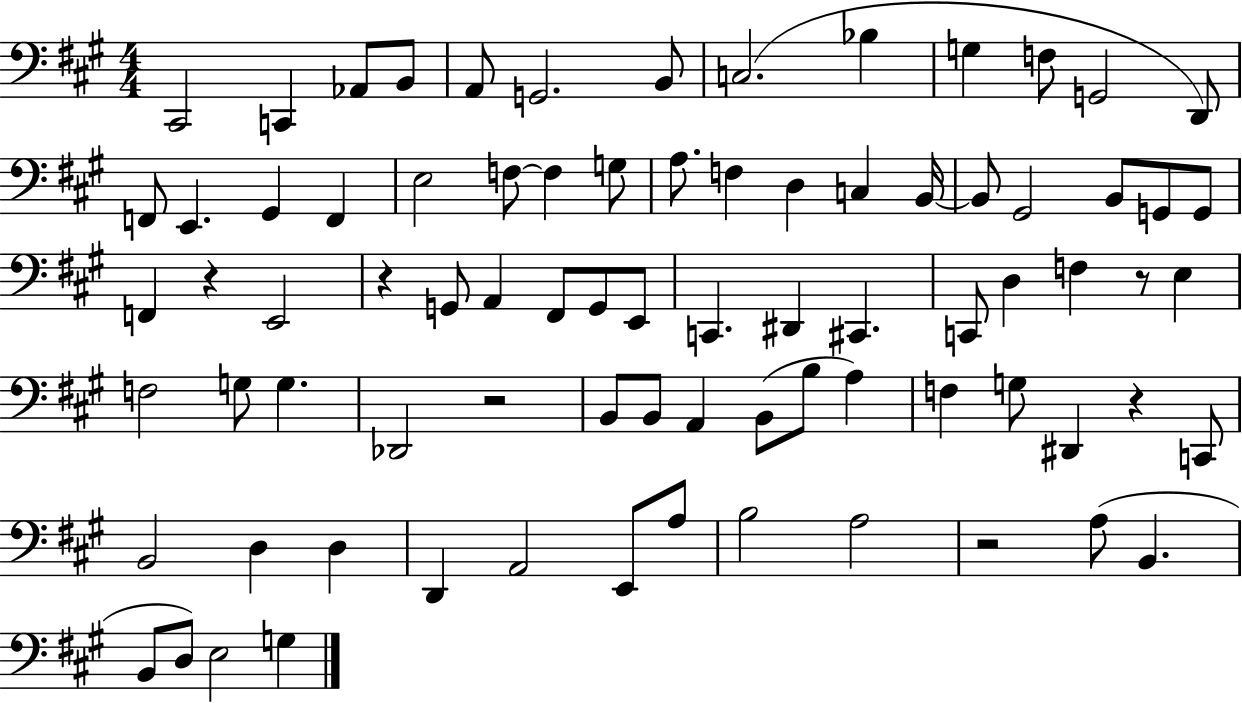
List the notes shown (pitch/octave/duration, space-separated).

C#2/h C2/q Ab2/e B2/e A2/e G2/h. B2/e C3/h. Bb3/q G3/q F3/e G2/h D2/e F2/e E2/q. G#2/q F2/q E3/h F3/e F3/q G3/e A3/e. F3/q D3/q C3/q B2/s B2/e G#2/h B2/e G2/e G2/e F2/q R/q E2/h R/q G2/e A2/q F#2/e G2/e E2/e C2/q. D#2/q C#2/q. C2/e D3/q F3/q R/e E3/q F3/h G3/e G3/q. Db2/h R/h B2/e B2/e A2/q B2/e B3/e A3/q F3/q G3/e D#2/q R/q C2/e B2/h D3/q D3/q D2/q A2/h E2/e A3/e B3/h A3/h R/h A3/e B2/q. B2/e D3/e E3/h G3/q